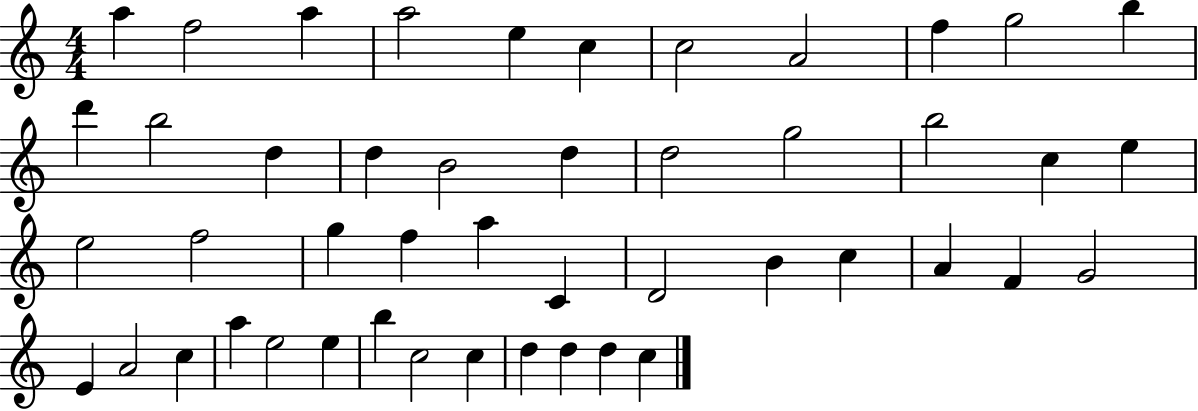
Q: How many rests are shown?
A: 0